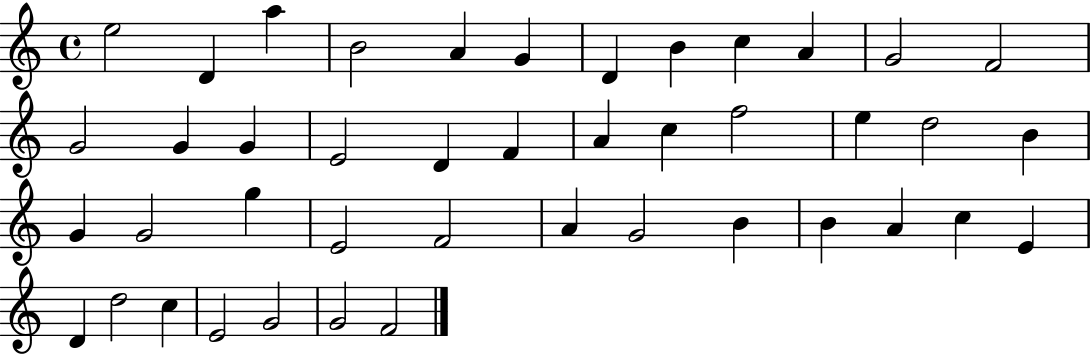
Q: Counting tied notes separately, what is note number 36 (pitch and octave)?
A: E4